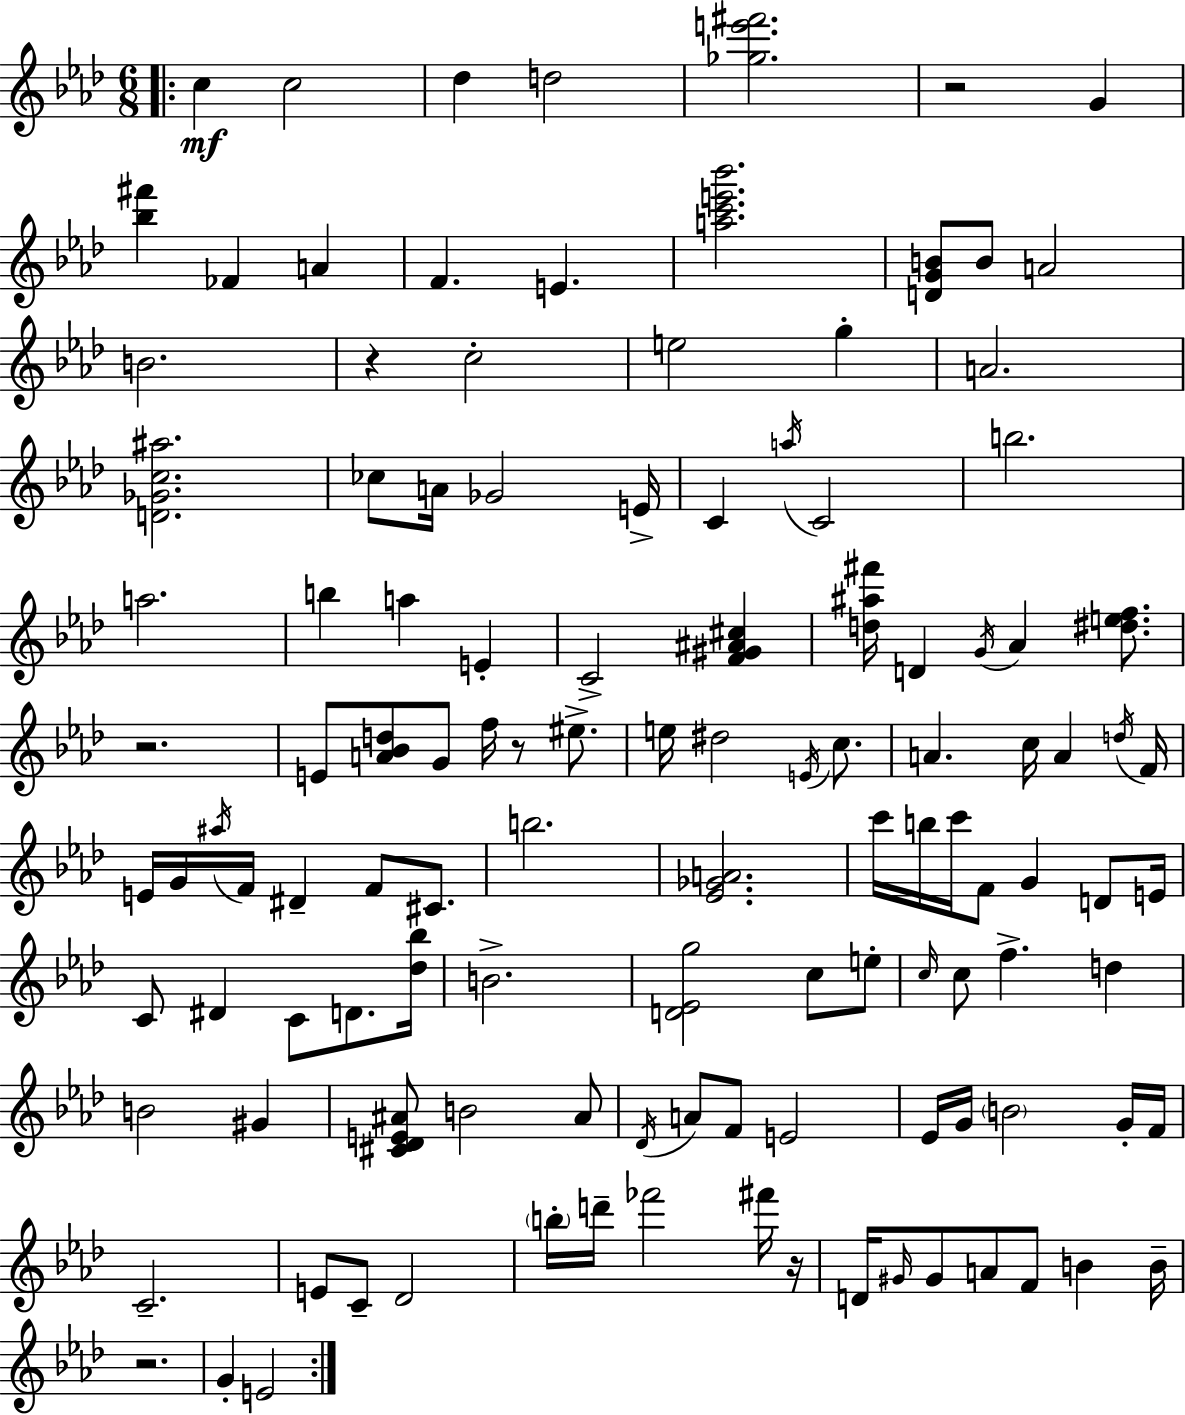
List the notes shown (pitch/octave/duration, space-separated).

C5/q C5/h Db5/q D5/h [Gb5,E6,F#6]/h. R/h G4/q [Bb5,F#6]/q Fb4/q A4/q F4/q. E4/q. [A5,C6,E6,Bb6]/h. [D4,G4,B4]/e B4/e A4/h B4/h. R/q C5/h E5/h G5/q A4/h. [D4,Gb4,C5,A#5]/h. Cb5/e A4/s Gb4/h E4/s C4/q {A5/s} C4/h B5/h. A5/h. B5/q A5/q E4/q C4/h [F4,G#4,A#4,C#5]/q [D5,A#5,F#6]/s D4/q {G4/s} Ab4/q [D#5,E5,F5]/e. R/h. E4/e [A4,Bb4,D5]/e G4/e F5/s R/e E#5/e. E5/s D#5/h {E4/s} C5/e. A4/q. C5/s A4/q {D5/s} F4/s E4/s G4/s {A#5/s} F4/s D#4/q F4/e C#4/e. B5/h. [Eb4,Gb4,A4]/h. C6/s B5/s C6/s F4/e G4/q D4/e E4/s C4/e D#4/q C4/e D4/e. [Db5,Bb5]/s B4/h. [D4,Eb4,G5]/h C5/e E5/e {C5/s} C5/e F5/q. D5/q B4/h G#4/q [C#4,Db4,E4,A#4]/e B4/h A#4/e {Db4/s} A4/e F4/e E4/h Eb4/s G4/s B4/h G4/s F4/s C4/h. E4/e C4/e Db4/h B5/s D6/s Fb6/h F#6/s R/s D4/s {G#4/s} G#4/e A4/e F4/e B4/q B4/s R/h. G4/q E4/h